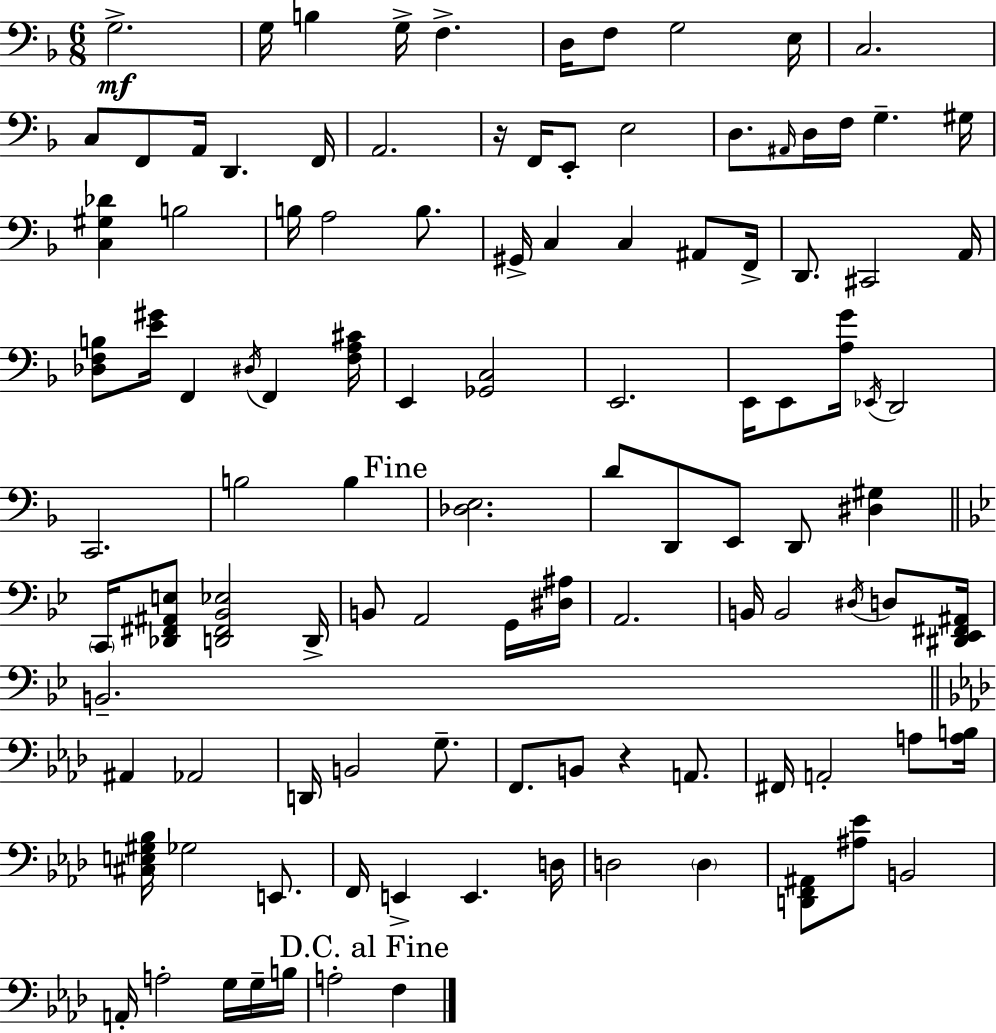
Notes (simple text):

G3/h. G3/s B3/q G3/s F3/q. D3/s F3/e G3/h E3/s C3/h. C3/e F2/e A2/s D2/q. F2/s A2/h. R/s F2/s E2/e E3/h D3/e. {A#2/s} D3/s F3/s G3/q. G#3/s [C3,G#3,Db4]/q B3/h B3/s A3/h B3/e. G#2/s C3/q C3/q A#2/e F2/s D2/e. C#2/h A2/s [Db3,F3,B3]/e [E4,G#4]/s F2/q {D#3/s} F2/q [F3,A3,C#4]/s E2/q [Gb2,C3]/h E2/h. E2/s E2/e [A3,G4]/s {Eb2/s} D2/h C2/h. B3/h B3/q [Db3,E3]/h. D4/e D2/e E2/e D2/e [D#3,G#3]/q C2/s [Db2,F#2,A#2,E3]/e [D2,F#2,Bb2,Eb3]/h D2/s B2/e A2/h G2/s [D#3,A#3]/s A2/h. B2/s B2/h {D#3/s} D3/e [D#2,Eb2,F#2,A#2]/s B2/h. A#2/q Ab2/h D2/s B2/h G3/e. F2/e. B2/e R/q A2/e. F#2/s A2/h A3/e [A3,B3]/s [C#3,E3,G#3,Bb3]/s Gb3/h E2/e. F2/s E2/q E2/q. D3/s D3/h D3/q [D2,F2,A#2]/e [A#3,Eb4]/e B2/h A2/s A3/h G3/s G3/s B3/s A3/h F3/q